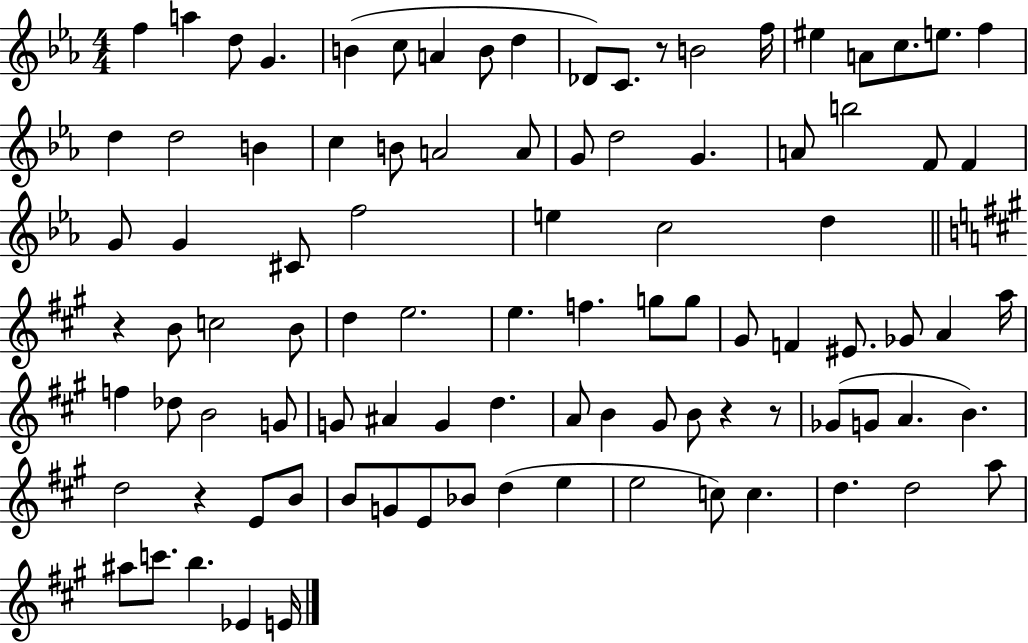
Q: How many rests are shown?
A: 5